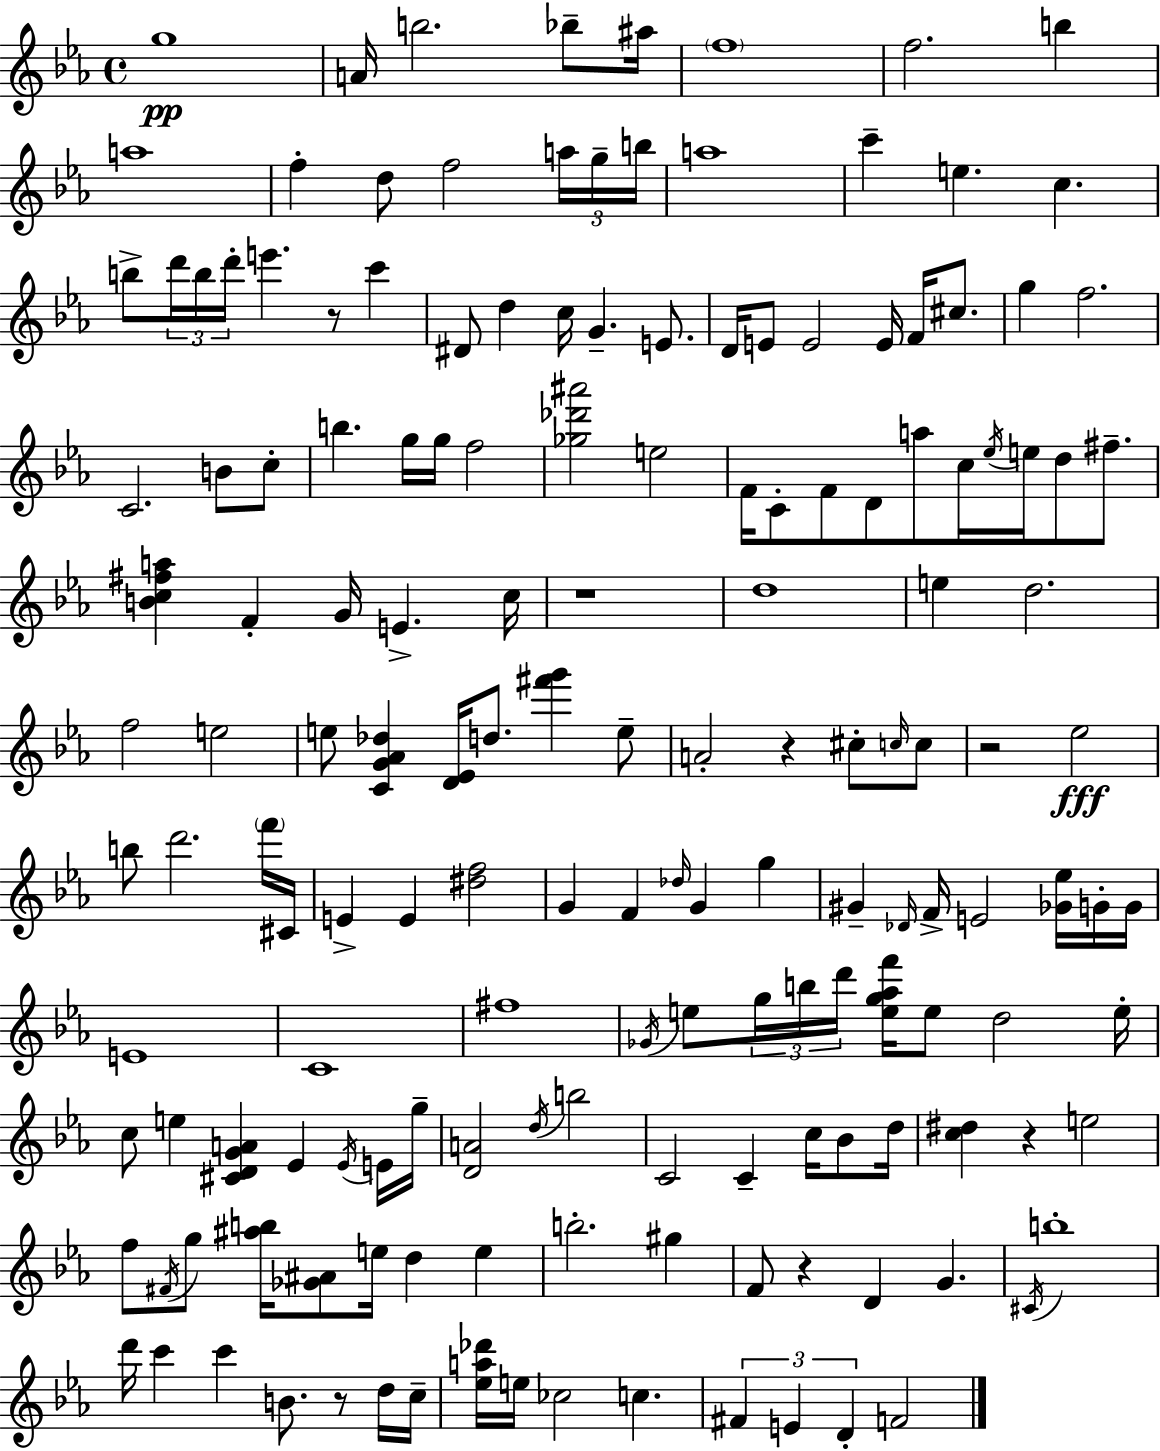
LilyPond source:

{
  \clef treble
  \time 4/4
  \defaultTimeSignature
  \key c \minor
  g''1\pp | a'16 b''2. bes''8-- ais''16 | \parenthesize f''1 | f''2. b''4 | \break a''1 | f''4-. d''8 f''2 \tuplet 3/2 { a''16 g''16-- b''16 } | a''1 | c'''4-- e''4. c''4. | \break b''8-> \tuplet 3/2 { d'''16 b''16 d'''16-. } e'''4. r8 c'''4 | dis'8 d''4 c''16 g'4.-- e'8. | d'16 e'8 e'2 e'16 f'16 cis''8. | g''4 f''2. | \break c'2. b'8 c''8-. | b''4. g''16 g''16 f''2 | <ges'' des''' ais'''>2 e''2 | f'16 c'8-. f'8 d'8 a''8 c''16 \acciaccatura { ees''16 } e''16 d''8 fis''8.-- | \break <b' c'' fis'' a''>4 f'4-. g'16 e'4.-> c''16 | r1 | d''1 | e''4 d''2. | \break f''2 e''2 | e''8 <c' g' aes' des''>4 <d' ees'>16 d''8. <fis''' g'''>4 e''8-- | a'2-. r4 cis''8-. \grace { c''16 } c''8 | r2 ees''2\fff | \break b''8 d'''2. \parenthesize f'''16 cis'16 | e'4-> e'4 <dis'' f''>2 | g'4 f'4 \grace { des''16 } g'4 g''4 | gis'4-- \grace { des'16 } f'16-> e'2 <ges' ees''>16 g'16-. g'16 | \break e'1 | c'1 | fis''1 | \acciaccatura { ges'16 } e''8 \tuplet 3/2 { g''16 b''16 d'''16 } <e'' g'' aes'' f'''>16 e''8 d''2 e''16-. | \break c''8 e''4 <cis' d' g' a'>4 ees'4 \acciaccatura { ees'16 } e'16 g''16-- | <d' a'>2 \acciaccatura { d''16 } b''2 | c'2 c'4-- c''16 bes'8 d''16 | <c'' dis''>4 r4 e''2 | \break f''8 \acciaccatura { fis'16 } g''8 <ais'' b''>16 <ges' ais'>8 e''16 d''4 e''4 | b''2.-. gis''4 | f'8 r4 d'4 g'4. | \acciaccatura { cis'16 } b''1-. | \break d'''16 c'''4 c'''4 b'8. r8 d''16 c''16-- | <ees'' a'' des'''>16 e''16 ces''2 c''4. | \tuplet 3/2 { fis'4 e'4 d'4-. } f'2 | \bar "|."
}